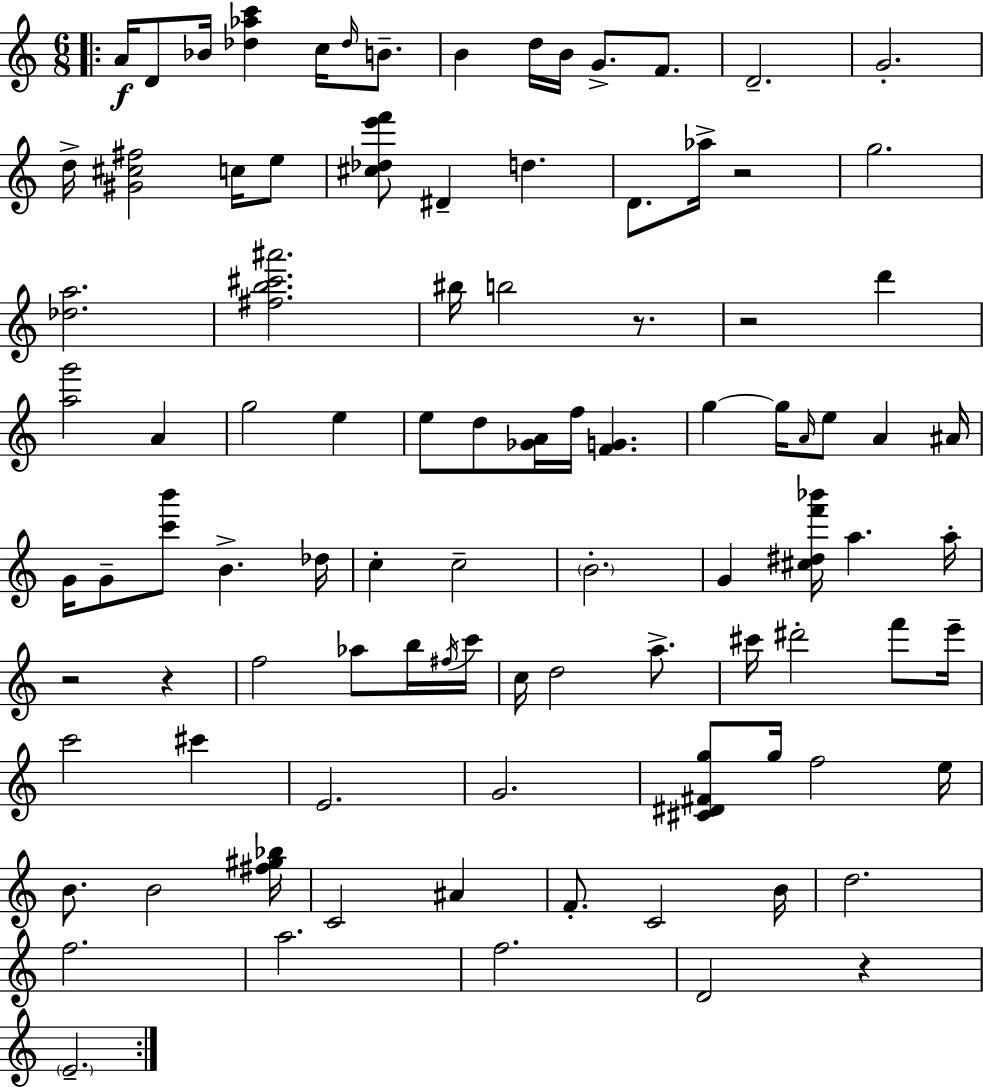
A4/s D4/e Bb4/s [Db5,Ab5,C6]/q C5/s {Db5/s} B4/e. B4/q D5/s B4/s G4/e. F4/e. D4/h. G4/h. D5/s [G#4,C#5,F#5]/h C5/s E5/e [C#5,Db5,E6,F6]/e D#4/q D5/q. D4/e. Ab5/s R/h G5/h. [Db5,A5]/h. [F#5,B5,C#6,A#6]/h. B#5/s B5/h R/e. R/h D6/q [A5,G6]/h A4/q G5/h E5/q E5/e D5/e [Gb4,A4]/s F5/s [F4,G4]/q. G5/q G5/s {A4/s} E5/e A4/q A#4/s G4/s G4/e [C6,B6]/e B4/q. Db5/s C5/q C5/h B4/h. G4/q [C#5,D#5,F6,Bb6]/s A5/q. A5/s R/h R/q F5/h Ab5/e B5/s {F#5/s} C6/s C5/s D5/h A5/e. C#6/s D#6/h F6/e E6/s C6/h C#6/q E4/h. G4/h. [C#4,D#4,F#4,G5]/e G5/s F5/h E5/s B4/e. B4/h [F#5,G#5,Bb5]/s C4/h A#4/q F4/e. C4/h B4/s D5/h. F5/h. A5/h. F5/h. D4/h R/q E4/h.